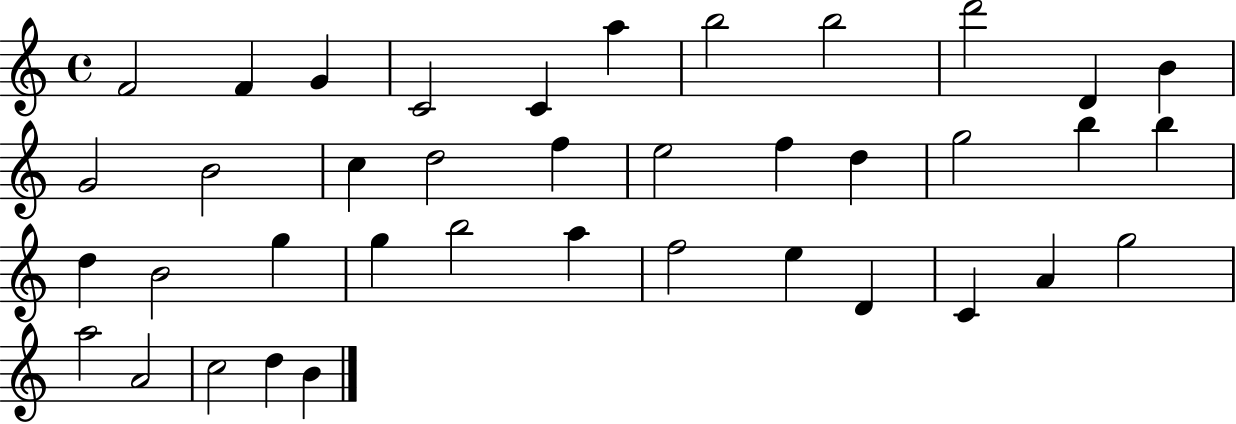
{
  \clef treble
  \time 4/4
  \defaultTimeSignature
  \key c \major
  f'2 f'4 g'4 | c'2 c'4 a''4 | b''2 b''2 | d'''2 d'4 b'4 | \break g'2 b'2 | c''4 d''2 f''4 | e''2 f''4 d''4 | g''2 b''4 b''4 | \break d''4 b'2 g''4 | g''4 b''2 a''4 | f''2 e''4 d'4 | c'4 a'4 g''2 | \break a''2 a'2 | c''2 d''4 b'4 | \bar "|."
}